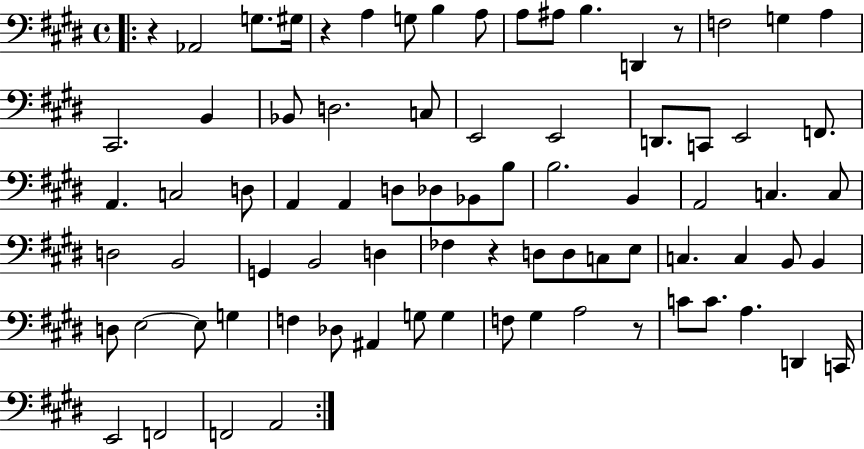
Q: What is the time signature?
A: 4/4